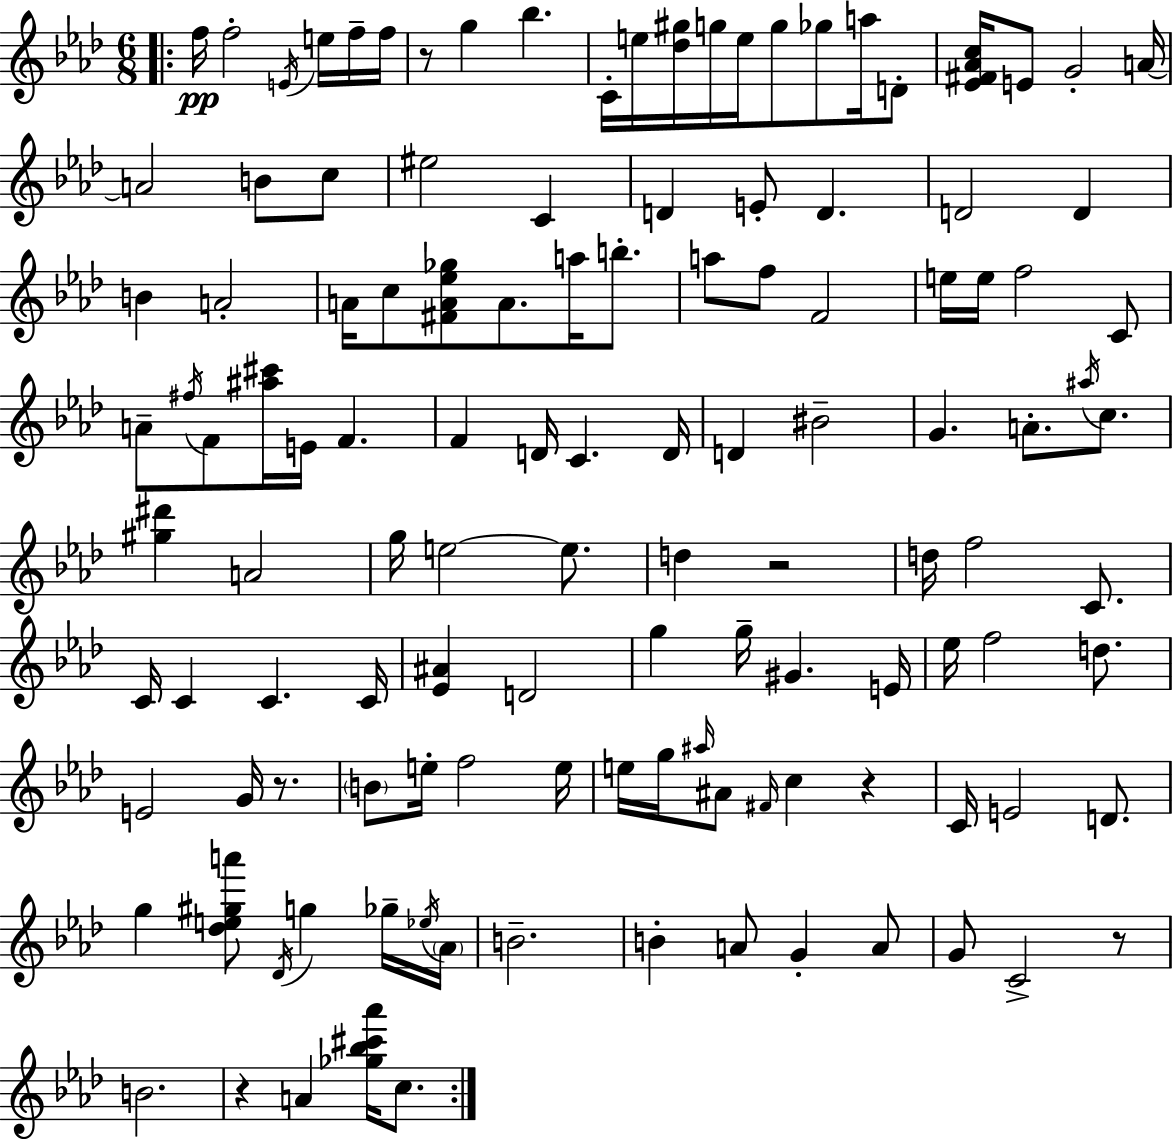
F5/s F5/h {E4/s} E5/s F5/s F5/s R/e G5/q Bb5/q. C4/s E5/s [Db5,G#5]/s G5/s E5/s G5/e Gb5/e A5/s D4/e [Eb4,F#4,Ab4,C5]/s E4/e G4/h A4/s A4/h B4/e C5/e E#5/h C4/q D4/q E4/e D4/q. D4/h D4/q B4/q A4/h A4/s C5/e [F#4,A4,Eb5,Gb5]/e A4/e. A5/s B5/e. A5/e F5/e F4/h E5/s E5/s F5/h C4/e A4/e {F#5/s} F4/e [A#5,C#6]/s E4/s F4/q. F4/q D4/s C4/q. D4/s D4/q B#4/h G4/q. A4/e. {A#5/s} C5/e. [G#5,D#6]/q A4/h G5/s E5/h E5/e. D5/q R/h D5/s F5/h C4/e. C4/s C4/q C4/q. C4/s [Eb4,A#4]/q D4/h G5/q G5/s G#4/q. E4/s Eb5/s F5/h D5/e. E4/h G4/s R/e. B4/e E5/s F5/h E5/s E5/s G5/s {A#5/s} A#4/e {F#4/s} C5/q R/q C4/s E4/h D4/e. G5/q [Db5,E5,G#5,A6]/e {Db4/s} G5/q Gb5/s {Eb5/s} Ab4/s B4/h. B4/q A4/e G4/q A4/e G4/e C4/h R/e B4/h. R/q A4/q [Gb5,Bb5,C#6,Ab6]/s C5/e.